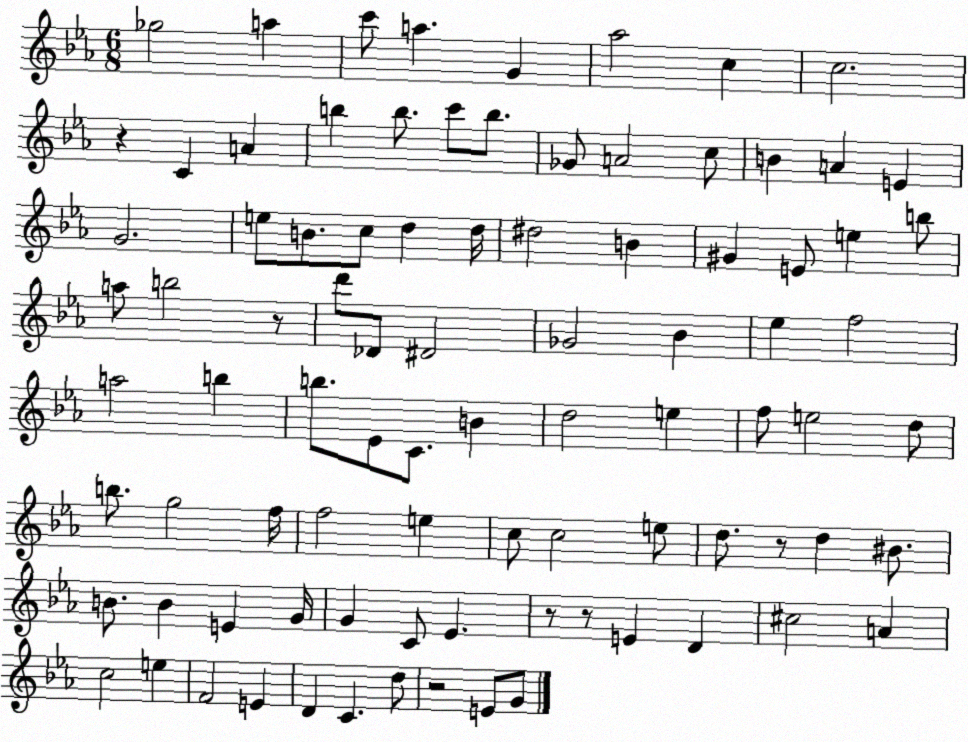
X:1
T:
M:6/8
L:1/8
K:Eb
_g4 =a2 | c' =a3 G2 | a4 c2 | c6 |
z2 C2 =A2 | =b2 =b3/2 c' =b3/2 | _G =A4 c | =B2 =A2 =E2 |
G6 | =e =B3/2 c d2 d/2 | ^d4 =B2 | ^G2 =E =e2 =b |
=a =b4 z | d' _D ^D4 | _G4 B2 | e2 f4 |
=a4 =b2 | =b3/2 E C3/2 =B2 | d4 =e2 | f =e4 d |
=b3/2 g4 f/2 | f4 =e2 | c c4 =e | d3/2 z d2 ^B3/2 |
=B3/2 =B2 =E2 G/2 | G2 C E3 | z z =E2 D2 | ^c4 =A2 |
c4 =e2 | F4 =E2 | D2 C3 d | z4 =E G |]